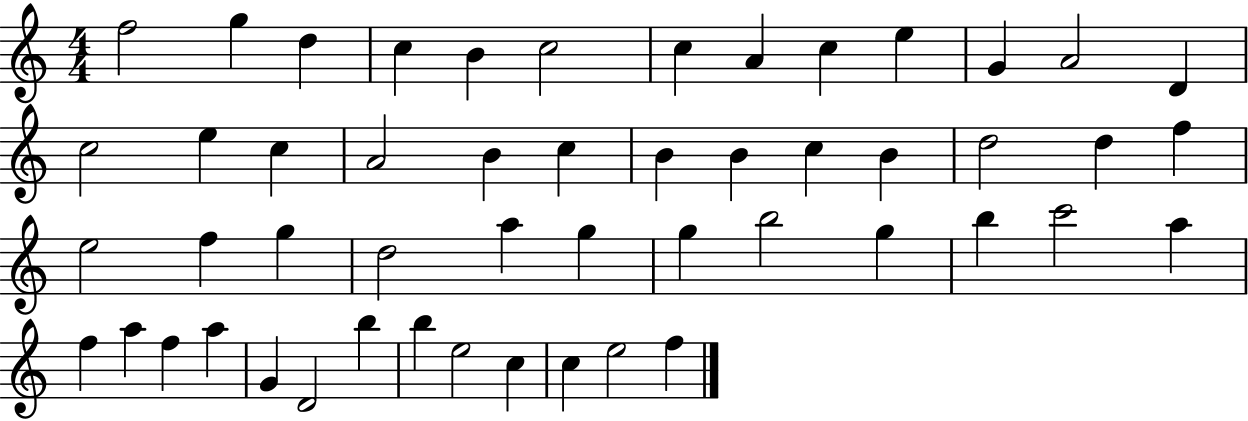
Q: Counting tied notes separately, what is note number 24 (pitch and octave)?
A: D5